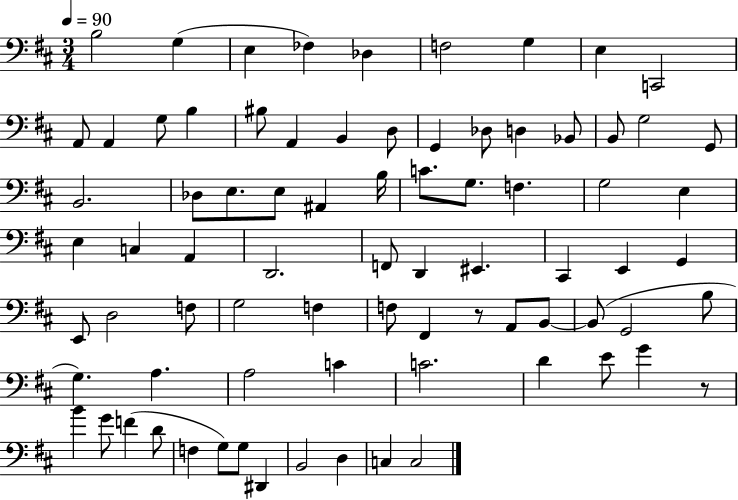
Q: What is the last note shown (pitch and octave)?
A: C3